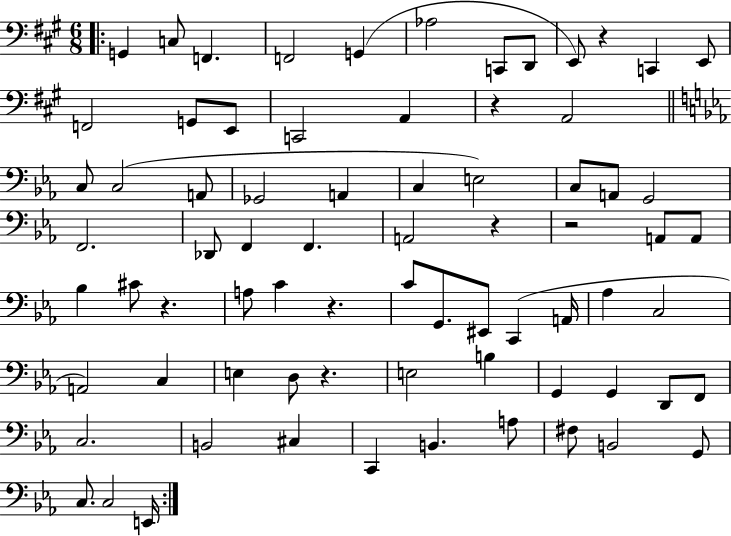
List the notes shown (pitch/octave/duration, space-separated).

G2/q C3/e F2/q. F2/h G2/q Ab3/h C2/e D2/e E2/e R/q C2/q E2/e F2/h G2/e E2/e C2/h A2/q R/q A2/h C3/e C3/h A2/e Gb2/h A2/q C3/q E3/h C3/e A2/e G2/h F2/h. Db2/e F2/q F2/q. A2/h R/q R/h A2/e A2/e Bb3/q C#4/e R/q. A3/e C4/q R/q. C4/e G2/e. E#2/e C2/q A2/s Ab3/q C3/h A2/h C3/q E3/q D3/e R/q. E3/h B3/q G2/q G2/q D2/e F2/e C3/h. B2/h C#3/q C2/q B2/q. A3/e F#3/e B2/h G2/e C3/e. C3/h E2/s